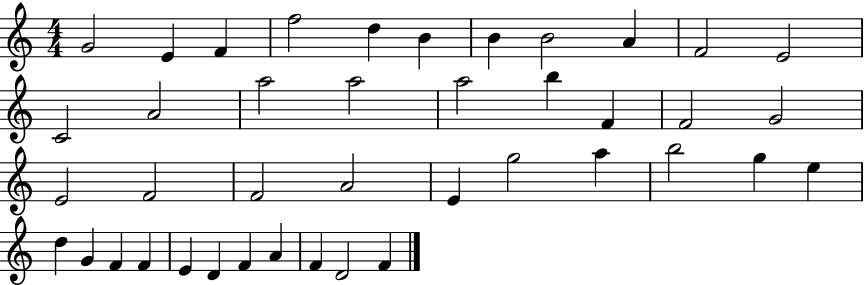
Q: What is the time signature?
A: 4/4